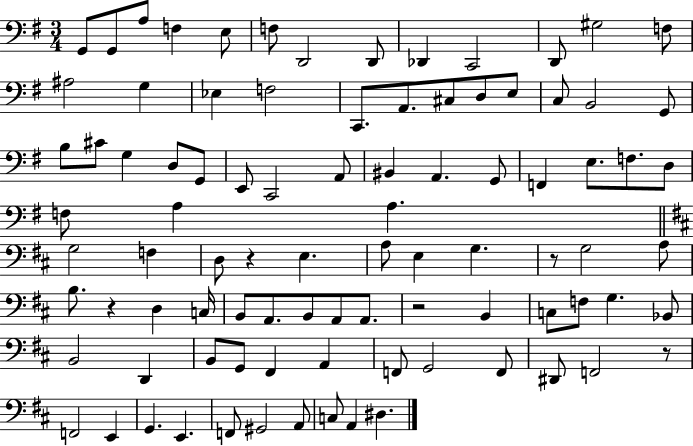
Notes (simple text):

G2/e G2/e A3/e F3/q E3/e F3/e D2/h D2/e Db2/q C2/h D2/e G#3/h F3/e A#3/h G3/q Eb3/q F3/h C2/e. A2/e. C#3/e D3/e E3/e C3/e B2/h G2/e B3/e C#4/e G3/q D3/e G2/e E2/e C2/h A2/e B#2/q A2/q. G2/e F2/q E3/e. F3/e. D3/e F3/e A3/q A3/q. G3/h F3/q D3/e R/q E3/q. A3/e E3/q G3/q. R/e G3/h A3/e B3/e. R/q D3/q C3/s B2/e A2/e. B2/e A2/e A2/e. R/h B2/q C3/e F3/e G3/q. Bb2/e B2/h D2/q B2/e G2/e F#2/q A2/q F2/e G2/h F2/e D#2/e F2/h R/e F2/h E2/q G2/q. E2/q. F2/e G#2/h A2/e C3/e A2/q D#3/q.